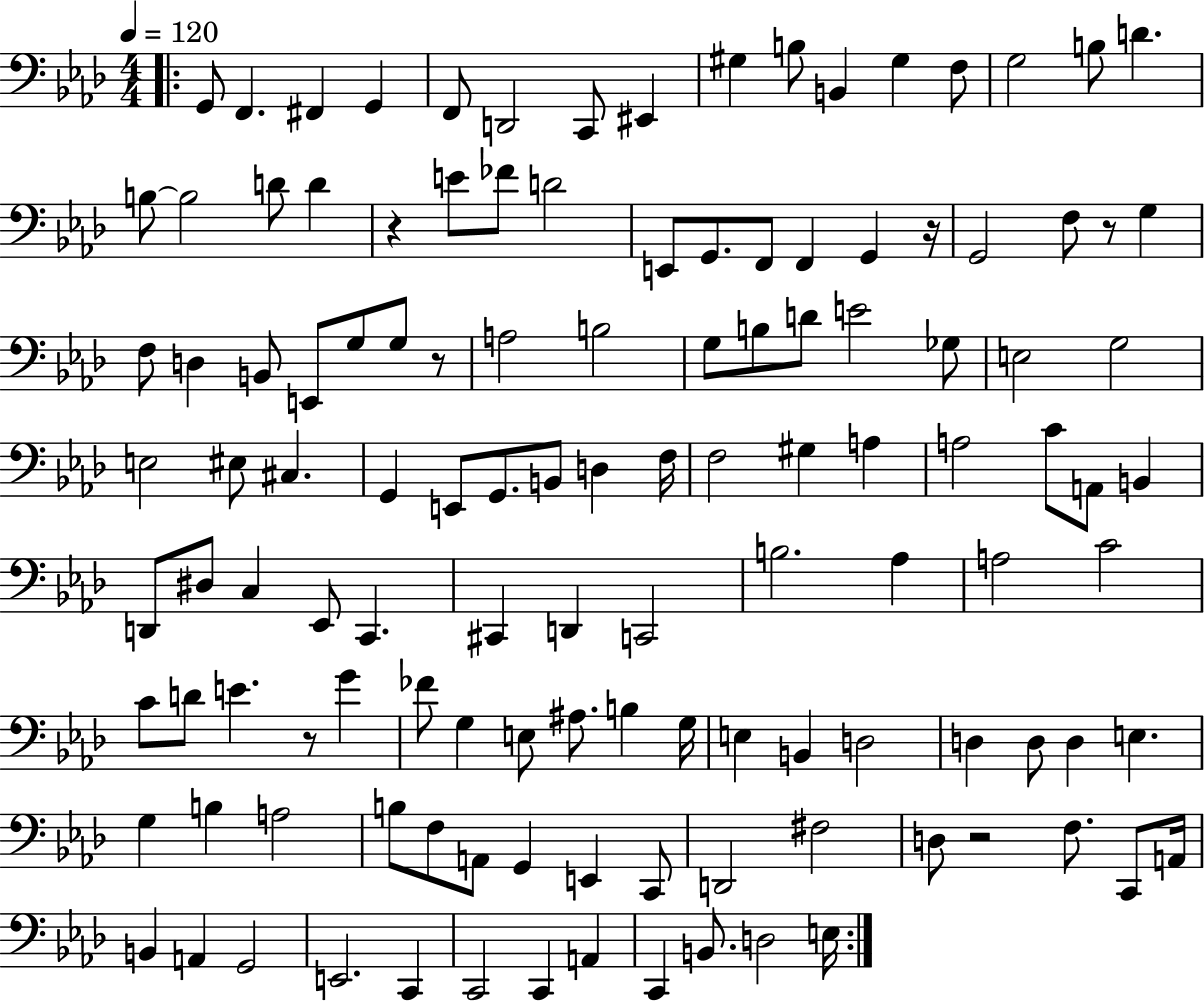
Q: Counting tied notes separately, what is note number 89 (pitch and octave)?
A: D3